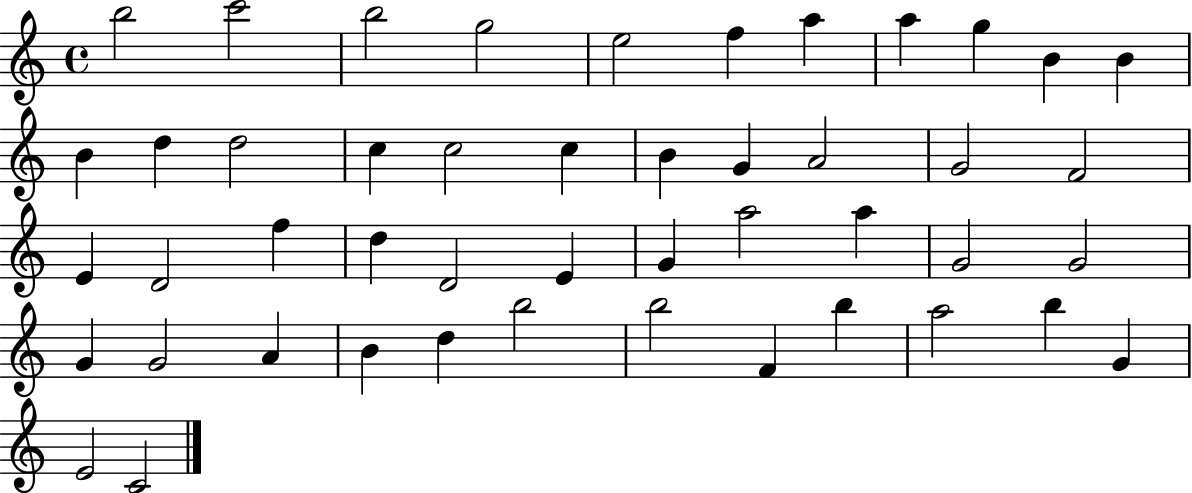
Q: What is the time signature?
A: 4/4